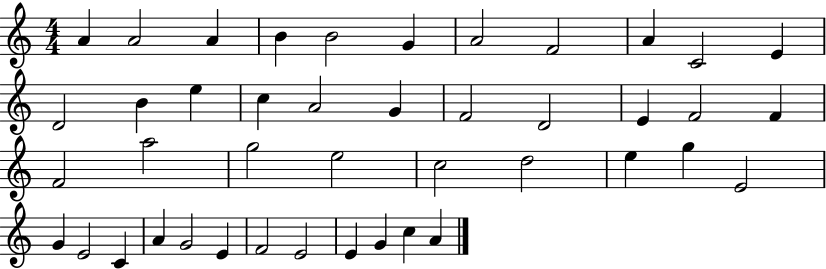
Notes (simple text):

A4/q A4/h A4/q B4/q B4/h G4/q A4/h F4/h A4/q C4/h E4/q D4/h B4/q E5/q C5/q A4/h G4/q F4/h D4/h E4/q F4/h F4/q F4/h A5/h G5/h E5/h C5/h D5/h E5/q G5/q E4/h G4/q E4/h C4/q A4/q G4/h E4/q F4/h E4/h E4/q G4/q C5/q A4/q